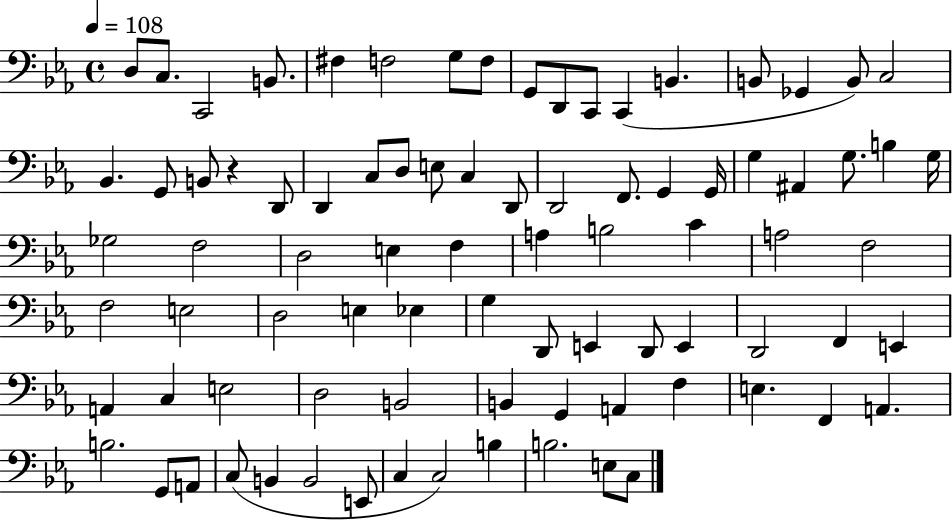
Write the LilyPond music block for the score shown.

{
  \clef bass
  \time 4/4
  \defaultTimeSignature
  \key ees \major
  \tempo 4 = 108
  d8 c8. c,2 b,8. | fis4 f2 g8 f8 | g,8 d,8 c,8 c,4( b,4. | b,8 ges,4 b,8) c2 | \break bes,4. g,8 b,8 r4 d,8 | d,4 c8 d8 e8 c4 d,8 | d,2 f,8. g,4 g,16 | g4 ais,4 g8. b4 g16 | \break ges2 f2 | d2 e4 f4 | a4 b2 c'4 | a2 f2 | \break f2 e2 | d2 e4 ees4 | g4 d,8 e,4 d,8 e,4 | d,2 f,4 e,4 | \break a,4 c4 e2 | d2 b,2 | b,4 g,4 a,4 f4 | e4. f,4 a,4. | \break b2. g,8 a,8 | c8( b,4 b,2 e,8 | c4 c2) b4 | b2. e8 c8 | \break \bar "|."
}